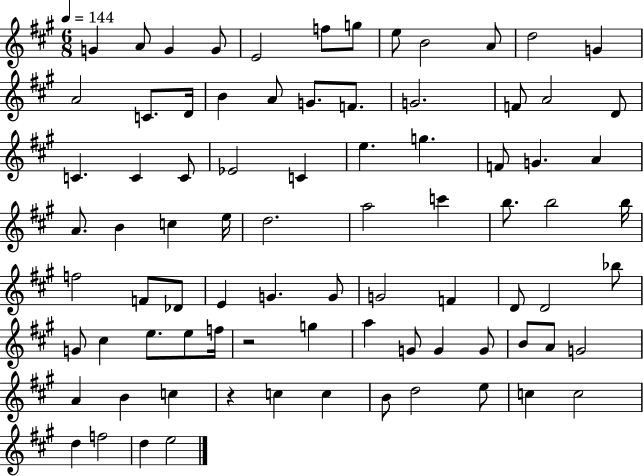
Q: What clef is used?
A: treble